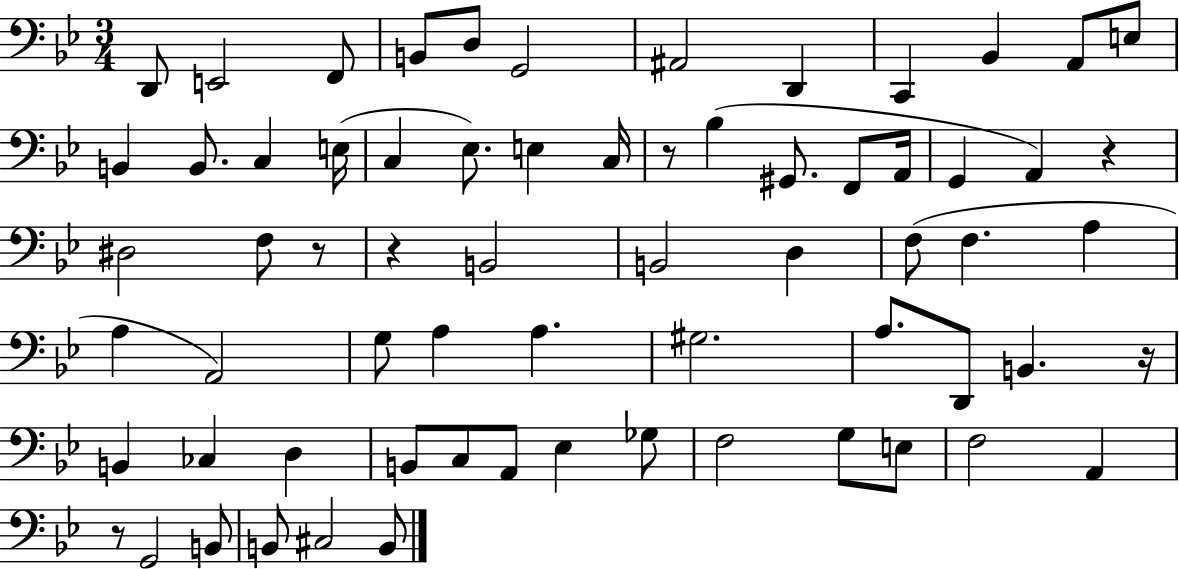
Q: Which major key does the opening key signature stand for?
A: Bb major